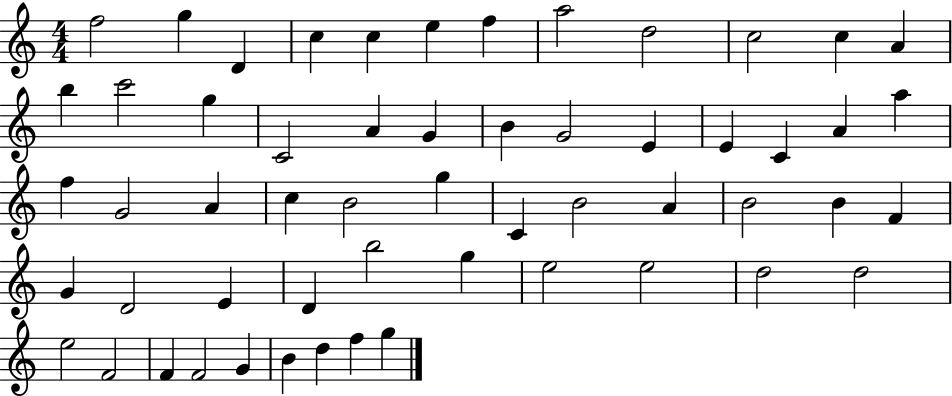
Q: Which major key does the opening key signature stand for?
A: C major